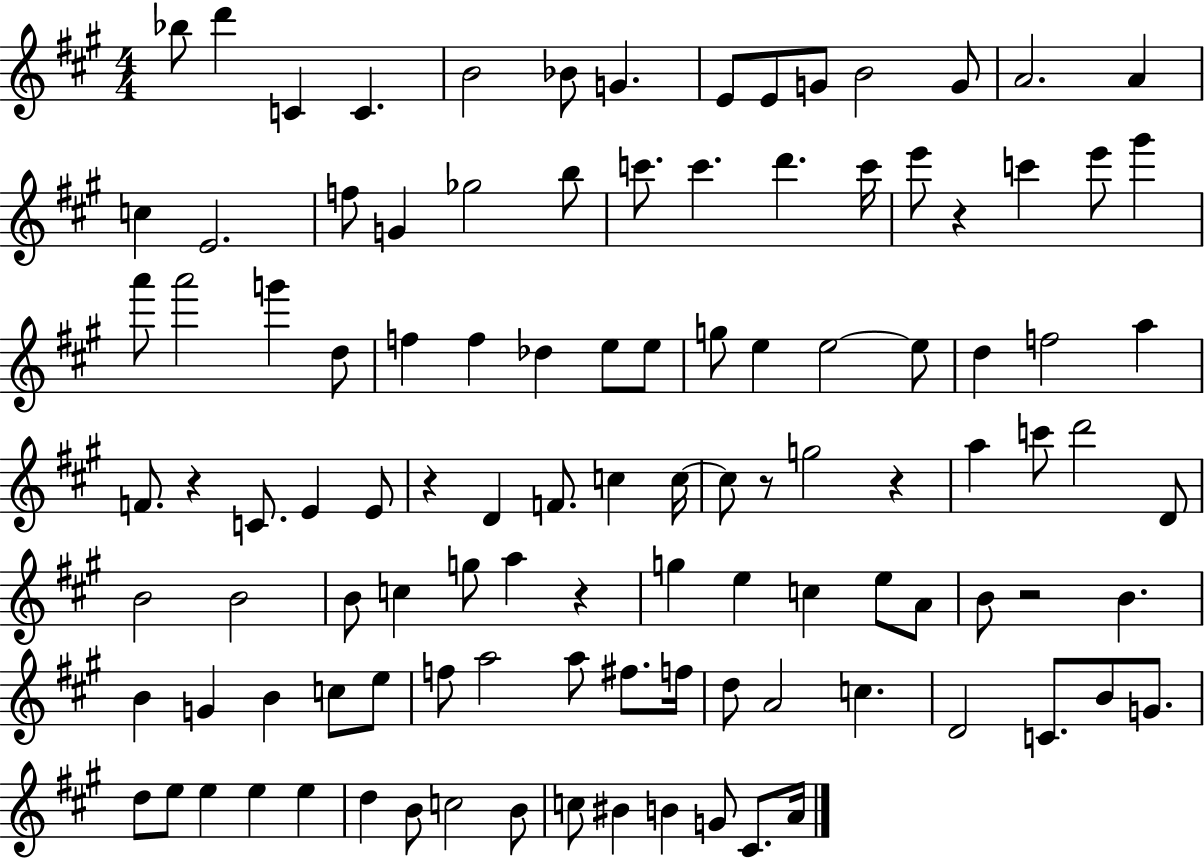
{
  \clef treble
  \numericTimeSignature
  \time 4/4
  \key a \major
  bes''8 d'''4 c'4 c'4. | b'2 bes'8 g'4. | e'8 e'8 g'8 b'2 g'8 | a'2. a'4 | \break c''4 e'2. | f''8 g'4 ges''2 b''8 | c'''8. c'''4. d'''4. c'''16 | e'''8 r4 c'''4 e'''8 gis'''4 | \break a'''8 a'''2 g'''4 d''8 | f''4 f''4 des''4 e''8 e''8 | g''8 e''4 e''2~ e''8 | d''4 f''2 a''4 | \break f'8. r4 c'8. e'4 e'8 | r4 d'4 f'8. c''4 c''16~ | c''8 r8 g''2 r4 | a''4 c'''8 d'''2 d'8 | \break b'2 b'2 | b'8 c''4 g''8 a''4 r4 | g''4 e''4 c''4 e''8 a'8 | b'8 r2 b'4. | \break b'4 g'4 b'4 c''8 e''8 | f''8 a''2 a''8 fis''8. f''16 | d''8 a'2 c''4. | d'2 c'8. b'8 g'8. | \break d''8 e''8 e''4 e''4 e''4 | d''4 b'8 c''2 b'8 | c''8 bis'4 b'4 g'8 cis'8. a'16 | \bar "|."
}